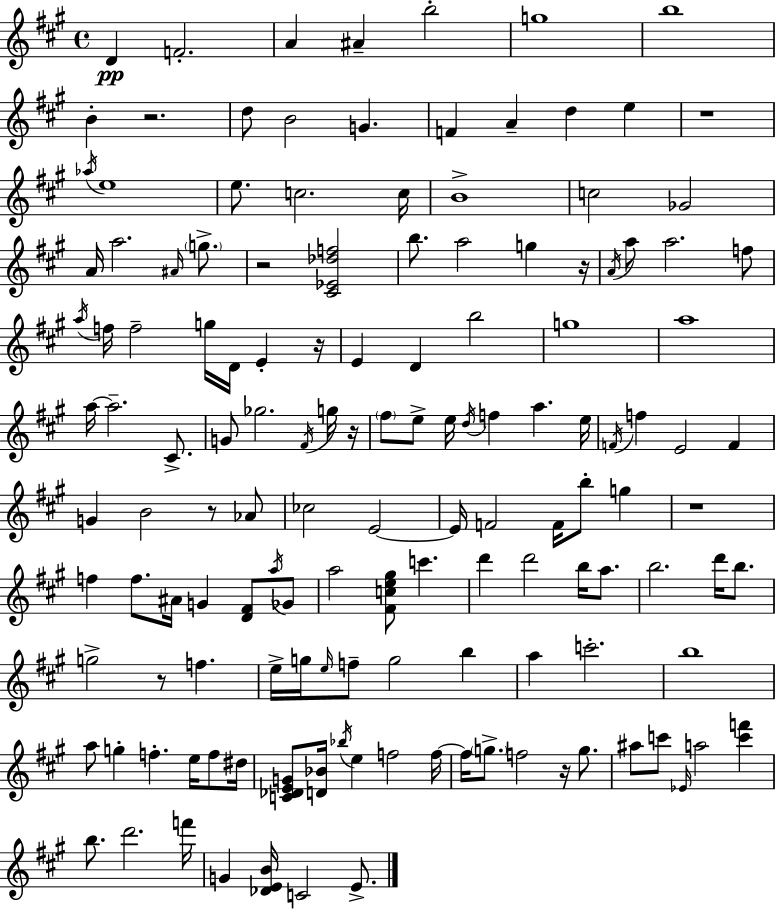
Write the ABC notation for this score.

X:1
T:
M:C
L:1/8
K:A
!pp!D2 .=F6 | A2 !tenuto!^A2 .b4 | =g8 | b8 |
.B2 z6 | d B4 =G3 | =F2 !tenuto!A2 d2 e2 | z8 |
{/_a/2} e8 | e3/2 =c6 =c/2 | !accent!B8 | =c4 _G4 |
A/2 a6 {^A/2} !accent!=g3/2 | z4 [C_E_d=f]4 | b3/2 a4 =g2 z/2 | {/A/2} a a6 =f |
{/a/2} =f/2 !tenuto!=f4 =g/2 D/2 .E2 z/2 | E2 D2 b4 | =g8 | a8 |
a/2- !tenuto!a6 !accent!C3/2 | =G _g6 {/F/2} =g/2 z/2 | f !accent!e e/2 {/d/2} =f2 a3 e/2 | {/=F/2} =f2 E4 =F2 |
=G2 B4 z _A | _c4 E4- | E/2 =F4 =F/2 .b =g2 | z8 |
=f2 =f3/2 ^A/2 =G2 [D^F] {/=a/2} _G | a4 [F=ceg] =c'3 | d'2 d'4 b/2 a3/2 | b6 d'/2 b3/2 |
!accent!=g4 z =f3 | !accent!e/2 =g/2 {e/2} !tenuto!=f =g4 b2 | a2 .=c'6 | b8 |
a .=g2 .=f3 e/2 =f ^d/2 | [=C_DE=G] [=D_B]/2 {/_b/2} e2 =f4 =f/2- | =f/2 !accent!=g3/2 =f4 z/2 =g3/2 | ^a =c' {_E/2} =a4 [=c'=f']2 |
b3/2 d'6 =f'/2 | =G2 [_DEB]/2 =C4 !accent!E3/2 |]